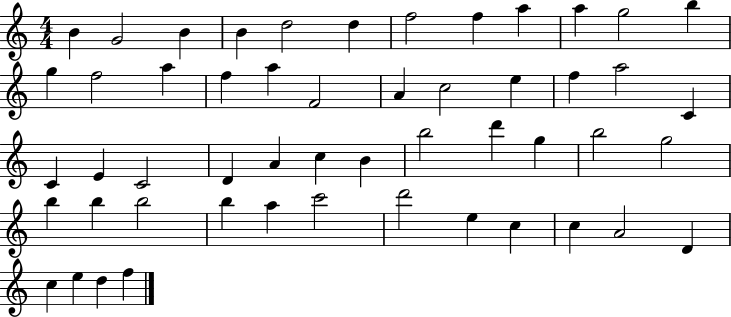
X:1
T:
M:4/4
L:1/8
K:C
B2 G4 B2 | B2 d4 d2 | f4 f2 a2 | a2 g4 b2 |
g2 f4 a2 | f2 a2 F4 | A2 c4 e2 | f2 a4 C2 |
C2 E2 C4 | D2 A2 c2 B2 | b4 d'2 g2 | b4 g4 |
b2 b2 b4 | b2 a2 c'4 | d'4 e2 c2 | c2 A4 D2 |
c2 e2 d2 f2 |]